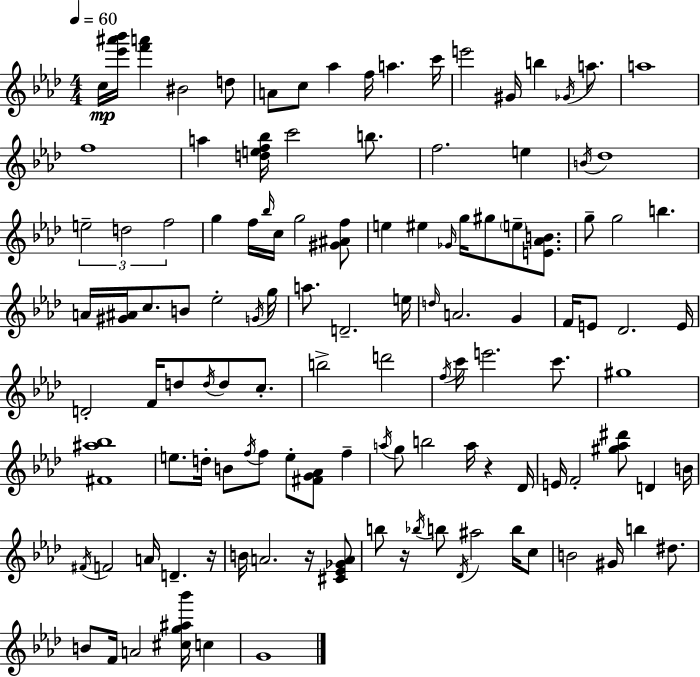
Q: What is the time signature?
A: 4/4